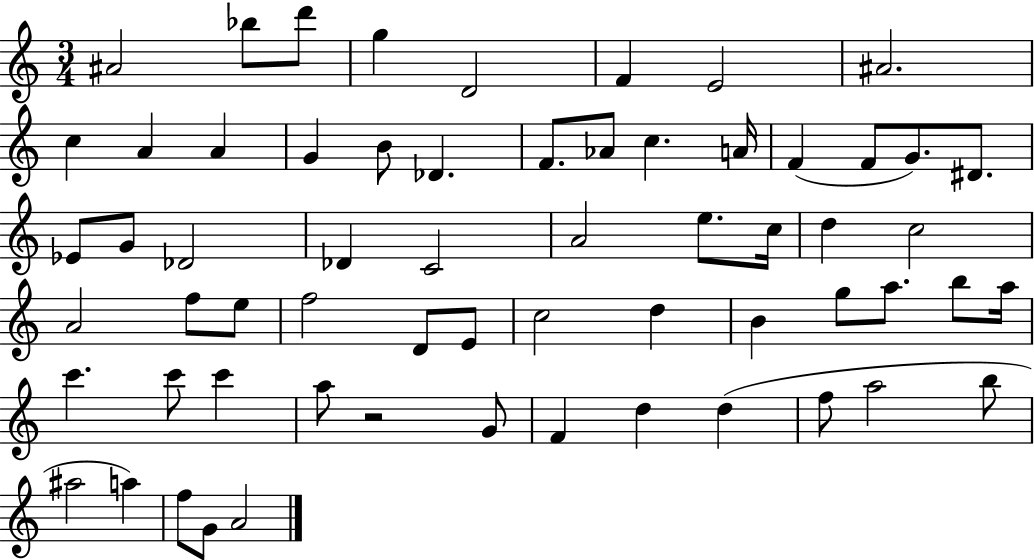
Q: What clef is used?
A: treble